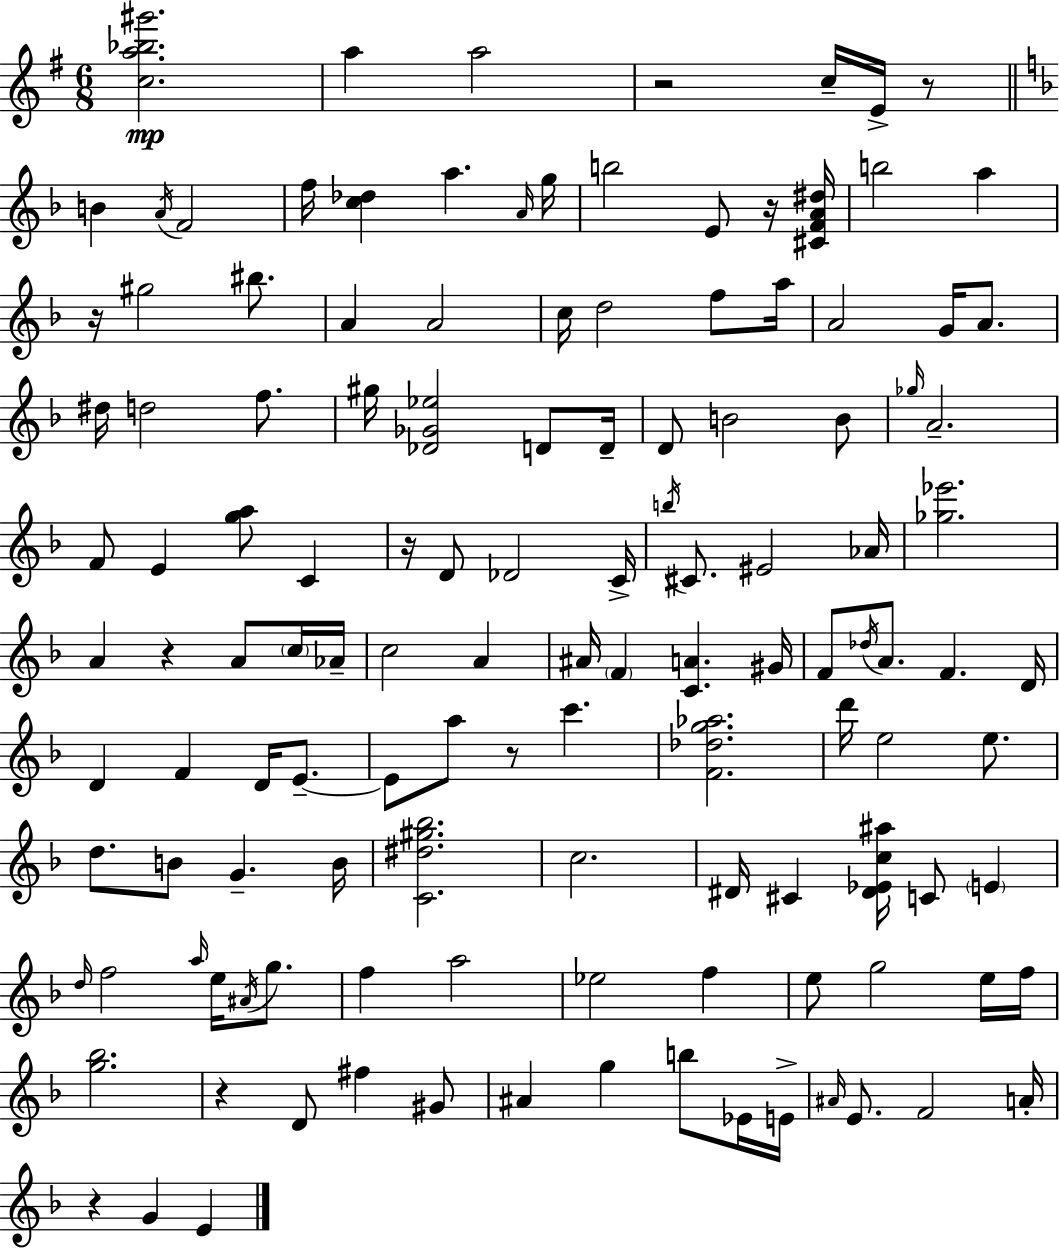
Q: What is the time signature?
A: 6/8